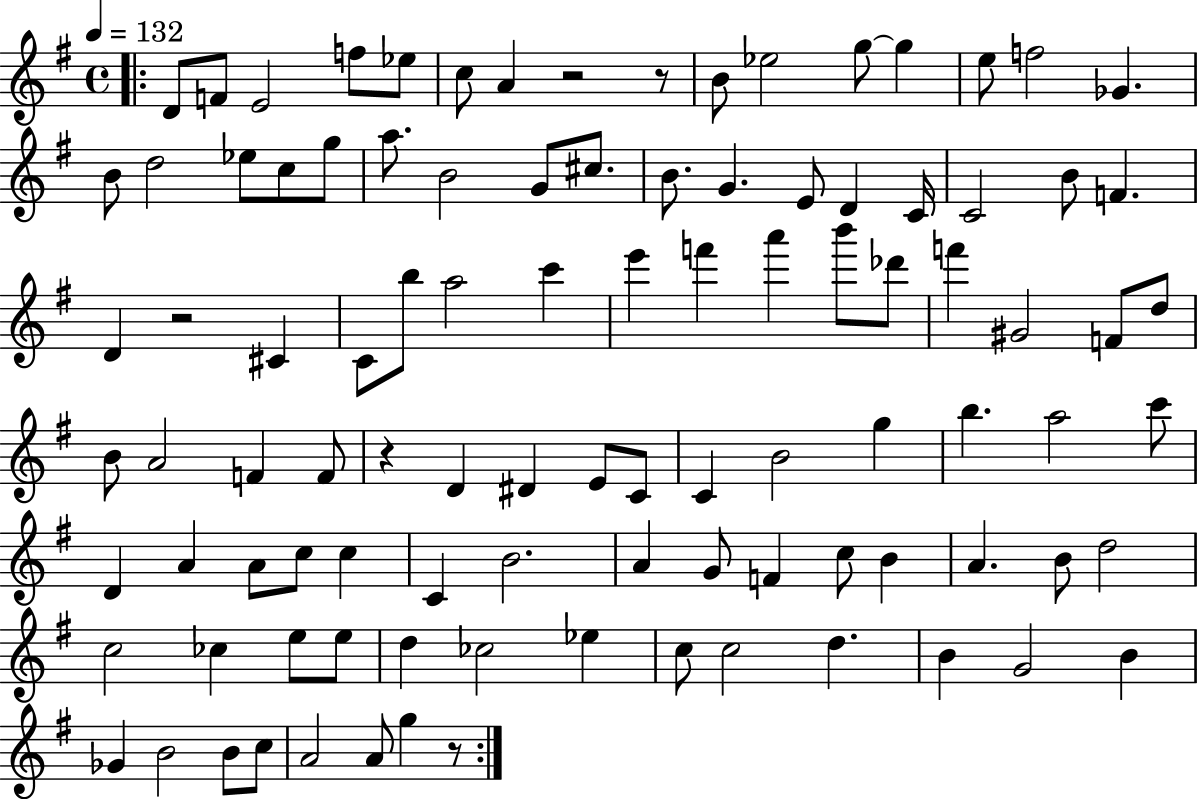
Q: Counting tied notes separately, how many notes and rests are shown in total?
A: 100